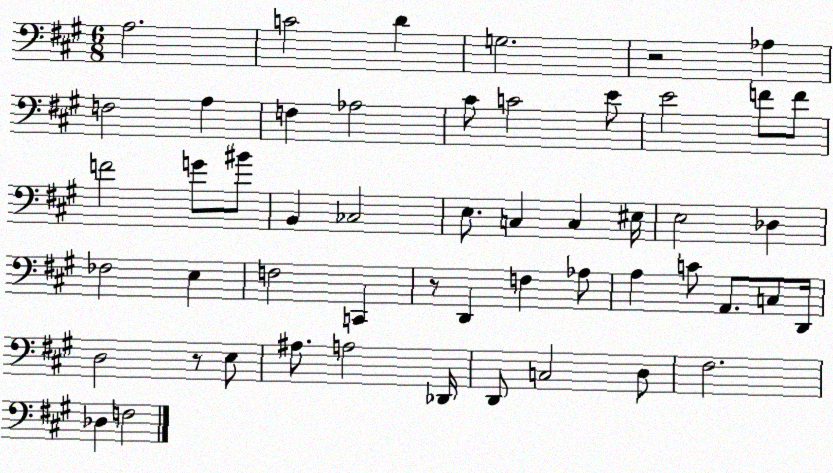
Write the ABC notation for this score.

X:1
T:
M:6/8
L:1/8
K:A clef=bass
A,6 | =C4 D2 | =G,6 | z4 _A,2 |
=F,4 A,2 | =F,2 _A,4 | C =C4 E | E4 =F =F |
=F4 =G ^B | B,,2 _C,4 | E,3/2 =C,2 =C,2 ^E,/2 | E,4 _D,2 |
_F,4 E,2 | =F,4 =C,,2 | z D,,2 =F,2 _A, | A,2 =C A,,3/2 =C, D,,/2 |
D,4 z E, | ^A,3/2 =A,4 _D,,/2 | D,, =C,4 D, | F,6 |
_D,2 =F,4 |]